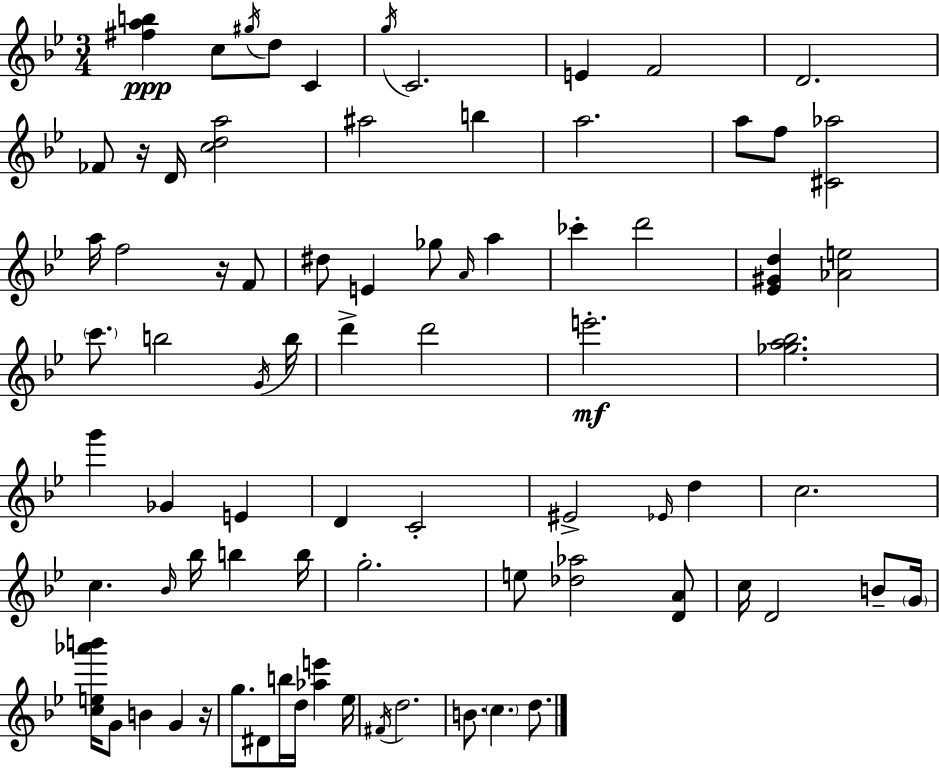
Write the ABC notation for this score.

X:1
T:
M:3/4
L:1/8
K:Gm
!ppp![^fa=b]2 c {/^g/2} d C2 | {/g/2} C6 | =E2 F4 | D6 |
_F z/2 D/2 [cda]4 | ^a4 =b2 | a6 | a f [^C_a]4 |
a/2 f4 z/2 F | ^d =E2 _g {A/2} a2 | ._c'2 d'4 | [E^Gd]2 [_A=e]4 |
c'3/2 =b4 {/G/2} =b/2 | !accent!d'2 d'4 | !mf!.=e'6 | [_gab]6 |
g'2 _G2 =E2 | D2 .C4 | !accent!^E4 {_E/2} d2 | c6 |
c3 {B/2} b/2 =b2 =b/2 | .g6 | =e [_d_a]4 [=D=A] | c/2 D4 !tenuto!=B G/2 |
[c=e_a'=b']/2 G =B2 G2 z/2 | g3/2 ^D =b/2 =d/2 [_a=e']2 _e/2 | {/^F/2} d6 | =B3/2 c3 d3/2 |]